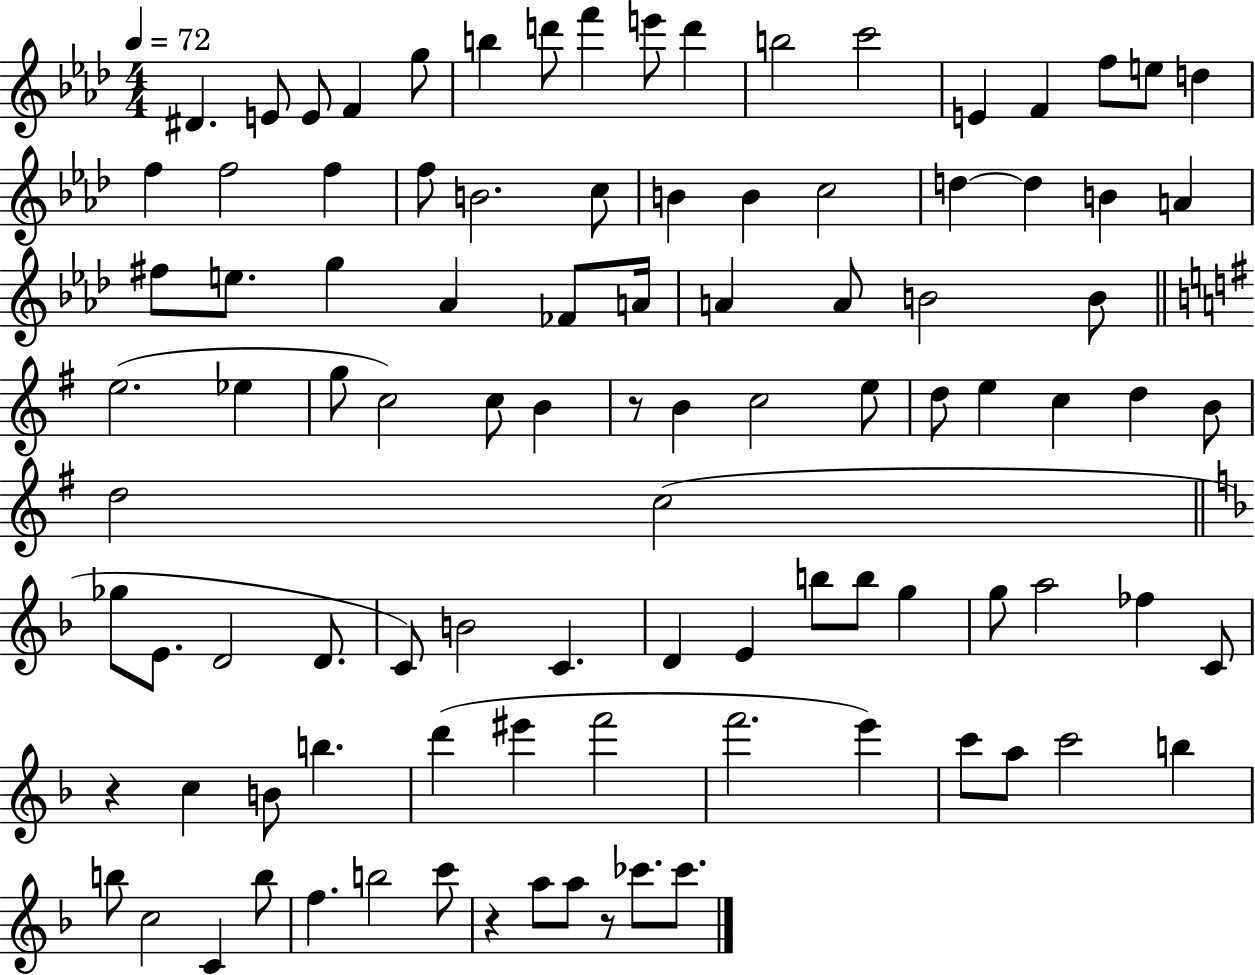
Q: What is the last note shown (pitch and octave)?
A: Cb6